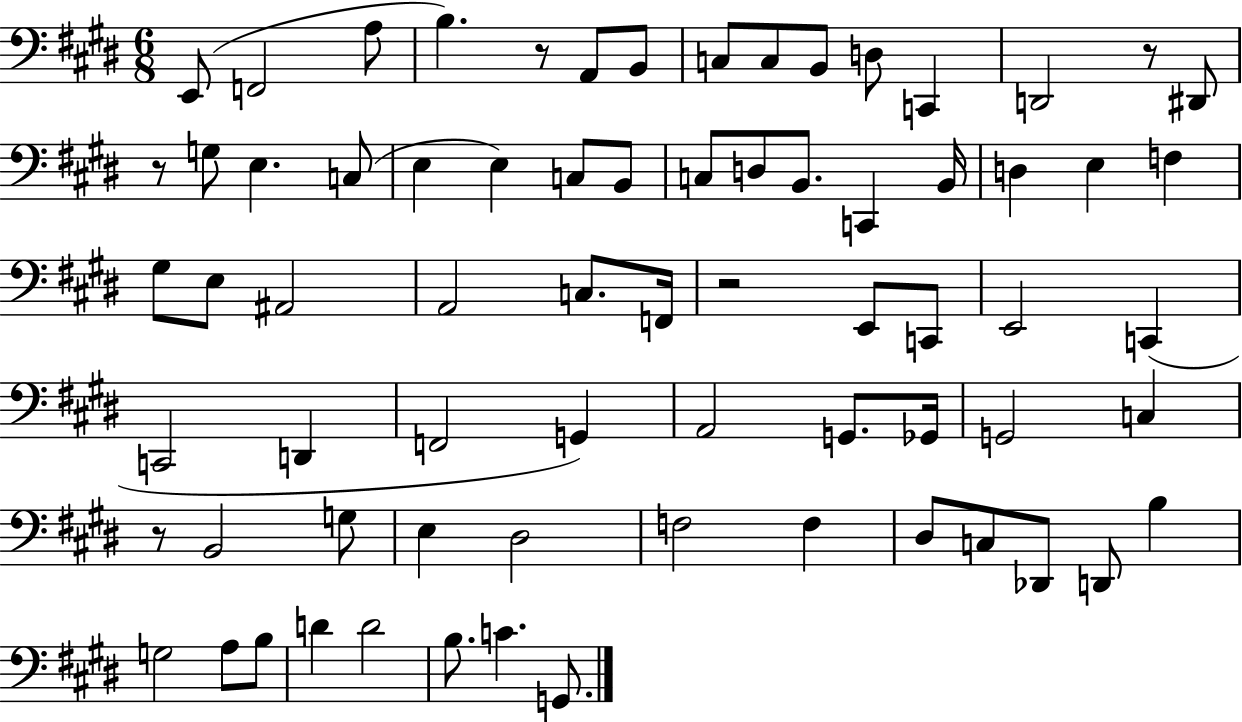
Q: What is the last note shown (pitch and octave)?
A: G2